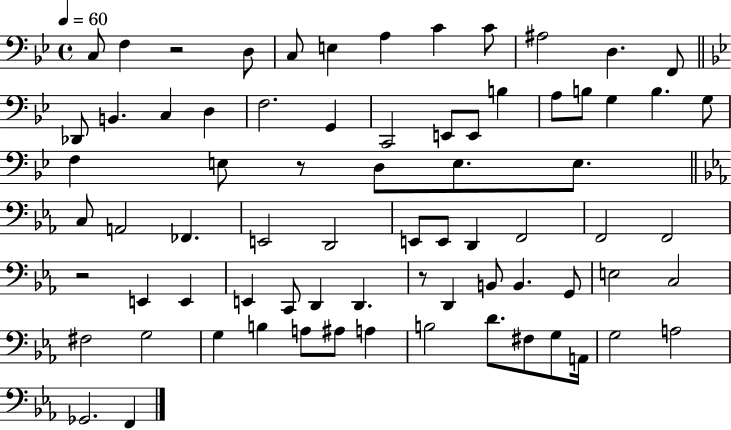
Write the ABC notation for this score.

X:1
T:
M:C
L:1/8
Q:1/4=60
K:Bb clef=bass
C, F,2 z4 D, | C, =E,2 A,2 C2 C | ^A,4 D,3 F,, ||
K:Bb clef=bass
_D,, =B,,3 C,2 =D,2 | F,6 G,,2 | C,,4 =E,, =E,, =B,2 | A, =B, G,2 =B,3 G, |
F,2 =E, z D, =E,3/2 =E,3/2 ||
K:Cm clef=bass
C, =A,,4 _F,,3 | =E,,4 D,,4 | =E,, =E,, D,,2 F,,4 | F,,4 F,,4 |
z4 =E,,2 =E,,2 | =E,,2 C,, D,,2 D,,3 | z D,,2 =B,, =B,,3 G,, | =E,4 C,4 |
^F,4 G,4 | G,2 =B,2 =A, ^A, =A,2 | =B,4 D3/2 ^F, G, =A,,/2 | G,4 =A,4 |
_G,,6 F,,2 |]